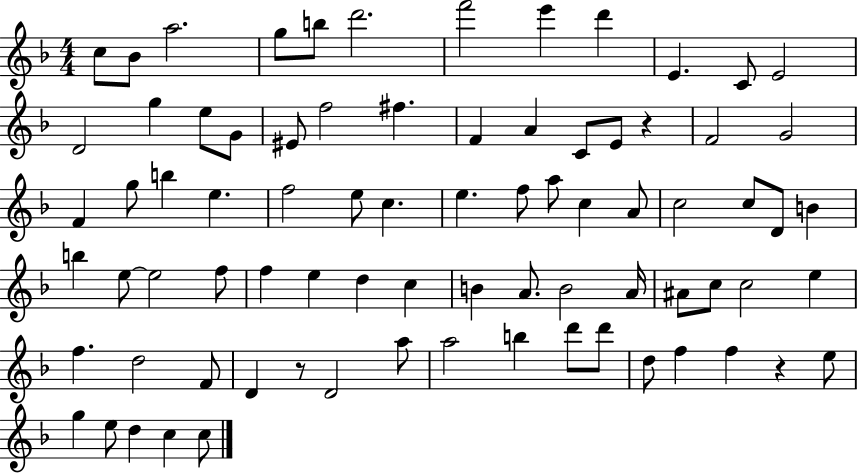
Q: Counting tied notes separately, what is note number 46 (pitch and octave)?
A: F5